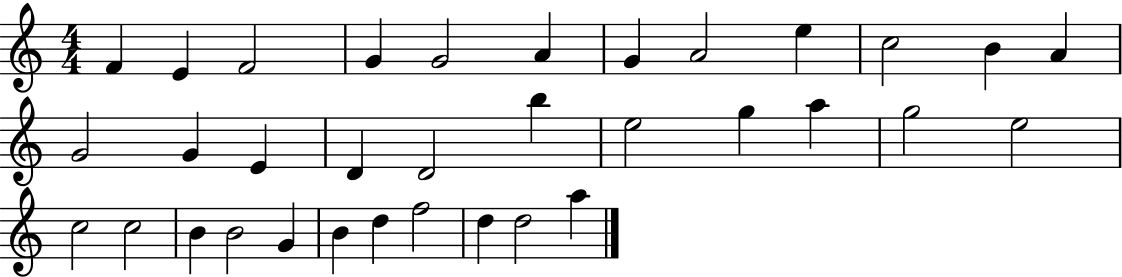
X:1
T:
M:4/4
L:1/8
K:C
F2 E2 F4 | G2 G4 A2 | G2 A4 e2 | c4 B2 A2 |
G4 G2 E2 | D2 D4 b2 | e4 g2 a2 | g4 e4 |
c4 c4 | B2 B4 G2 | B2 d2 f4 | d2 d4 a2 |]